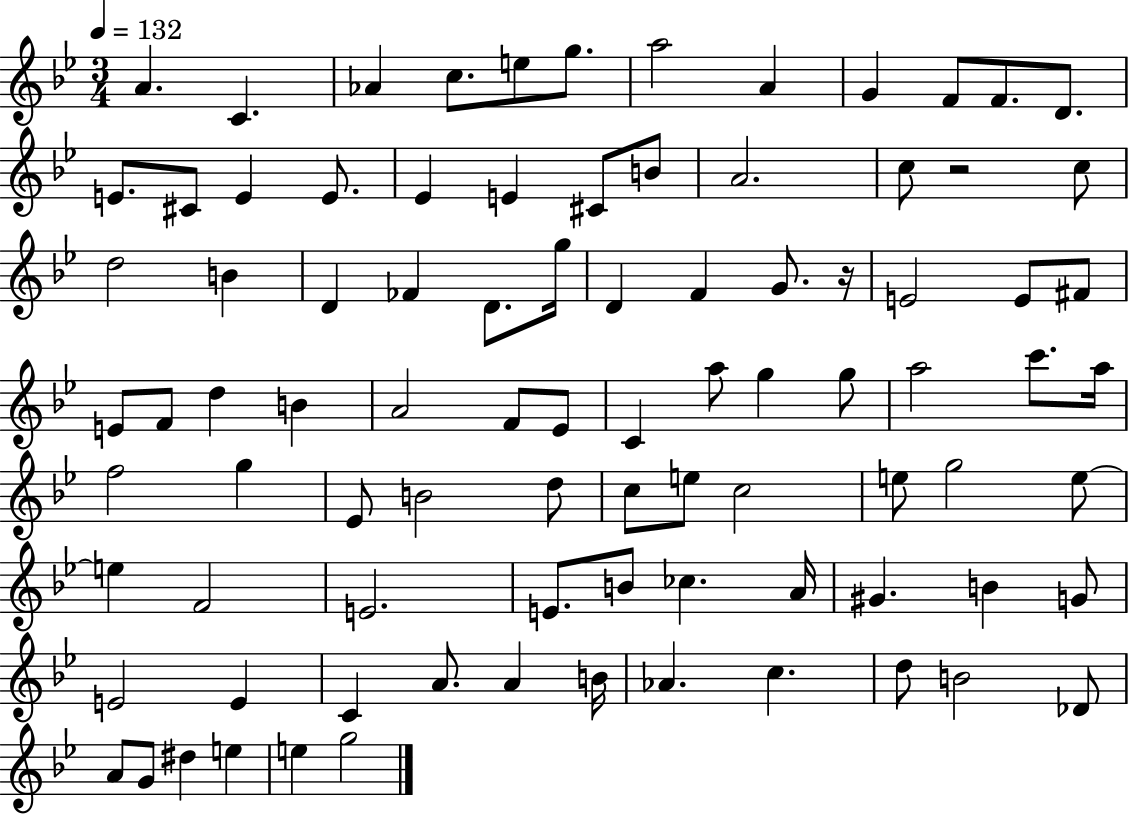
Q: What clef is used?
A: treble